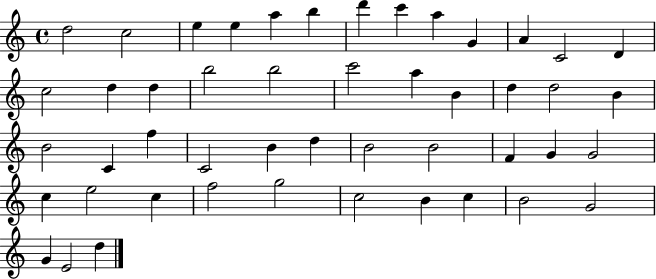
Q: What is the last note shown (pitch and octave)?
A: D5